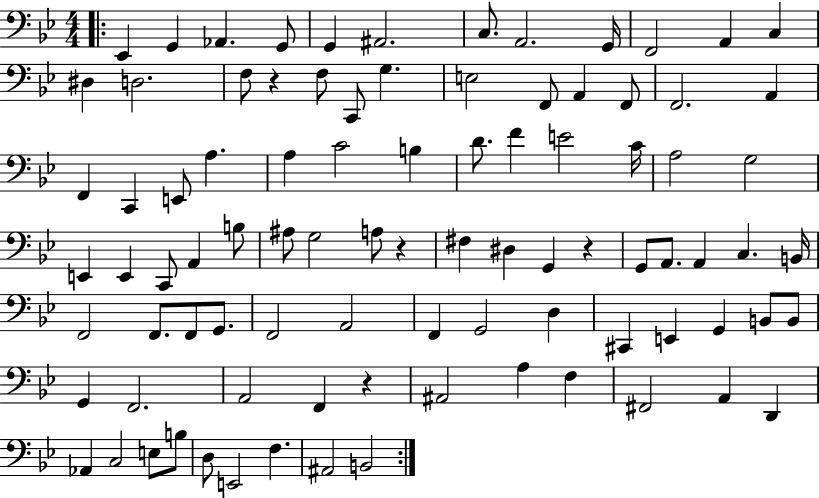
X:1
T:
M:4/4
L:1/8
K:Bb clef=bass
|: E,,2 G,,2 _A,,3 G,, | G,,2 ^A,,6 | C,3/2 A,,6 G,,/2 | F,,4 A,,2 C,2 |
^D,2 =D,6 | F, z2 F, C,, G,3 | =E,4 F,, A,,2 F,, | F,,6 A,,2 |
F,,2 C,,2 =E,, A,3 | A,2 C4 =B,2 | D3/2 F2 =E4 C/2 | A,4 G,4 |
=E,,2 =E,,2 C,, A,,2 =B, | ^A, G,4 =A, z2 | ^F,2 ^D,2 G,,2 z2 | G,, A,,3/2 A,,2 C,3 =B,,/2 |
F,,4 F,,3/2 F,, G,,3/2 | F,,4 A,,4 | F,,2 G,,4 D,2 | ^C,,2 =E,,2 G,,2 =B,, =B,, |
G,,2 F,,6 | A,,4 F,,2 z2 | ^A,,4 =A,2 F,2 | ^F,,4 A,,2 D,,2 |
_A,,2 C,4 =E, =B, | D, =E,,4 F,3 | ^A,,4 =B,,4 :|